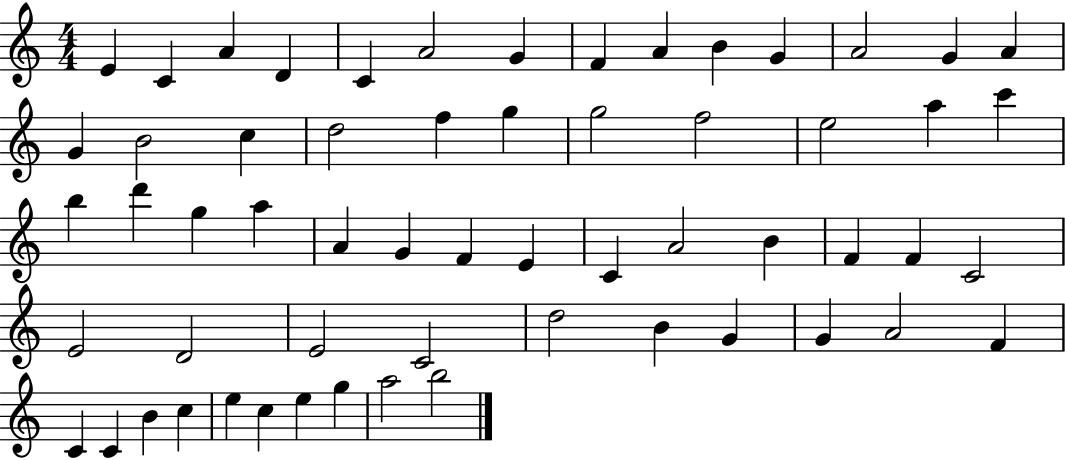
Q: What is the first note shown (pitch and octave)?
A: E4